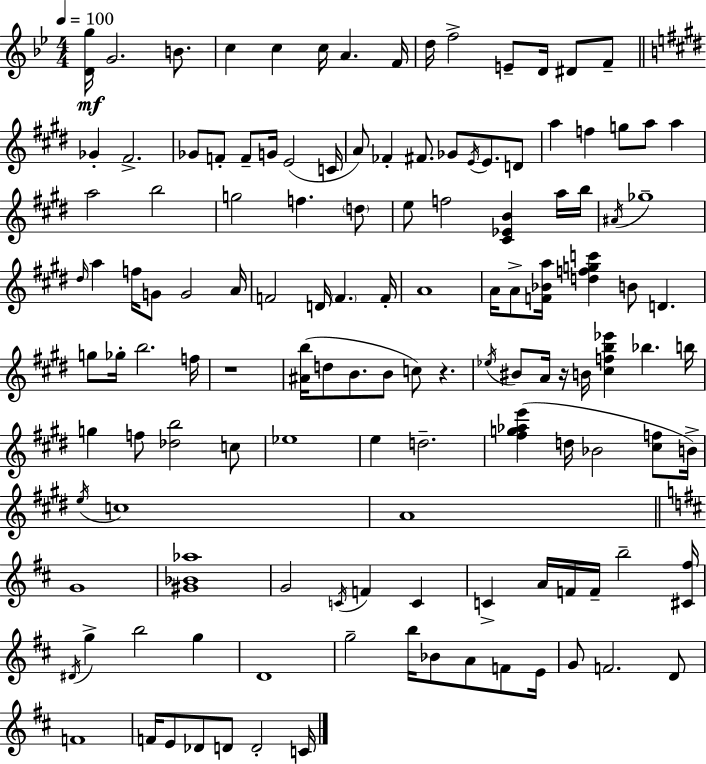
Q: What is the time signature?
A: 4/4